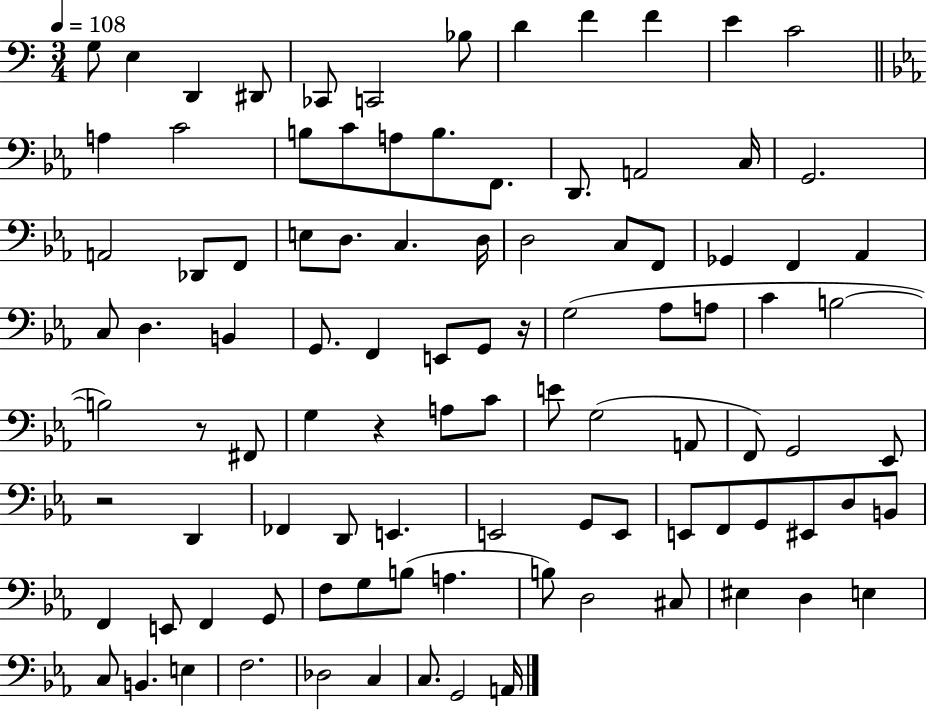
X:1
T:
M:3/4
L:1/8
Q:1/4=108
K:C clef=bass
G, E,2 D,,2 ^D,, | _C,, =C,,4 _B, | D2 F2 F2 | E2 C4 ||
K:Cm clef=bass
=A,2 C4 | =B, C =A, =B,3/2 F,,3/2 | D,,3/2 =A,,4 C,/2 | G,,6 |
=A,,4 _D,, F,, | =E, D,3/2 C,3 D,/2 | D,4 C, F,, | _G,,2 F,,2 A,,2 |
C, D,3 =B,,2 | G,,3/2 F,,2 =E,, G,, z/2 | (G,4 A, =A, | C2 =B,4- |
=B,4) z ^F,, | G,2 z2 =A, C | =E (G,4 =A,, | F,,) G,,4 E,, |
z4 D,,2 | _F,,2 D,, =E,,3 | =E,,4 G,, =E,, | =E,, F,, G,, ^E,, D, =B,, |
F,,2 =E,, F,,2 G,, | F, G, (=B, =A,3 | =B,) D,4 ^C, | ^E,2 D,2 =E,2 |
C, =B,,3 =E,2 | F,6 | _D,4 C,2 | C,3/2 G,,4 =A,,/2 |]